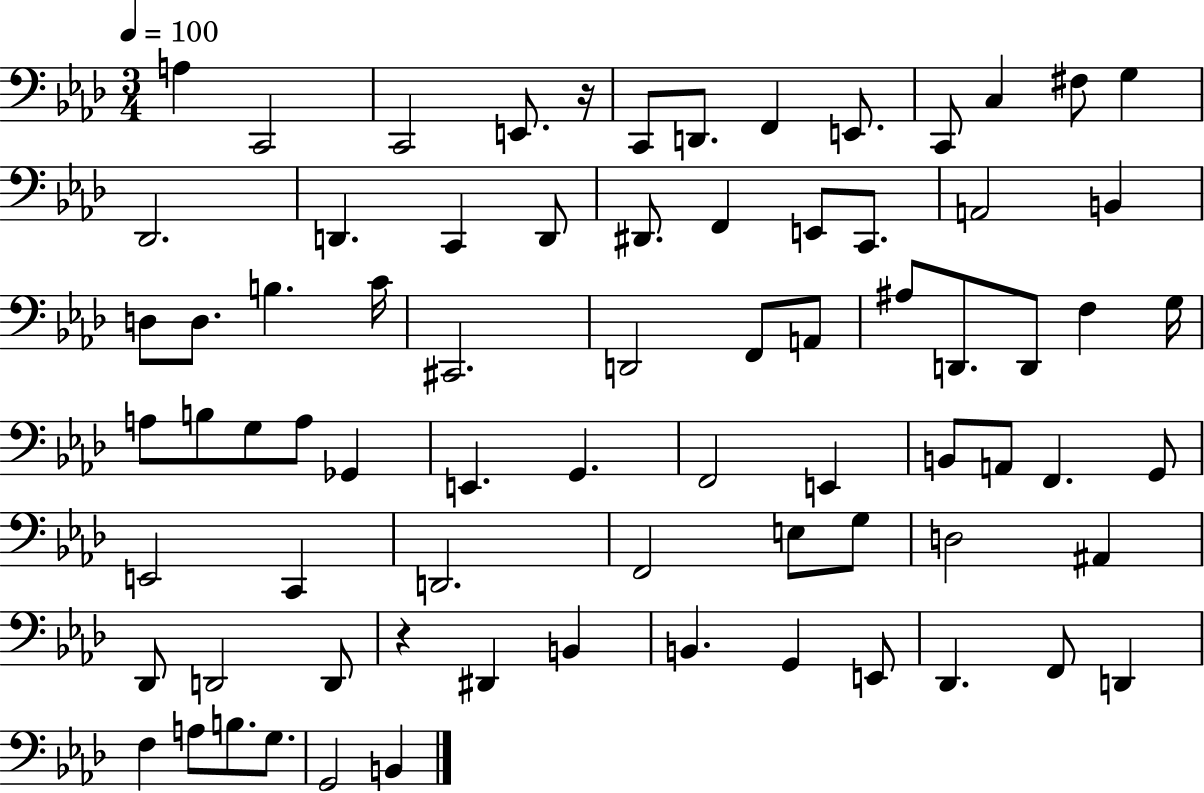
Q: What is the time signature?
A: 3/4